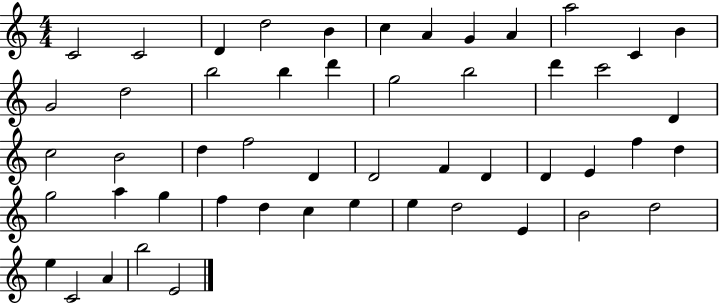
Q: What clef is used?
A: treble